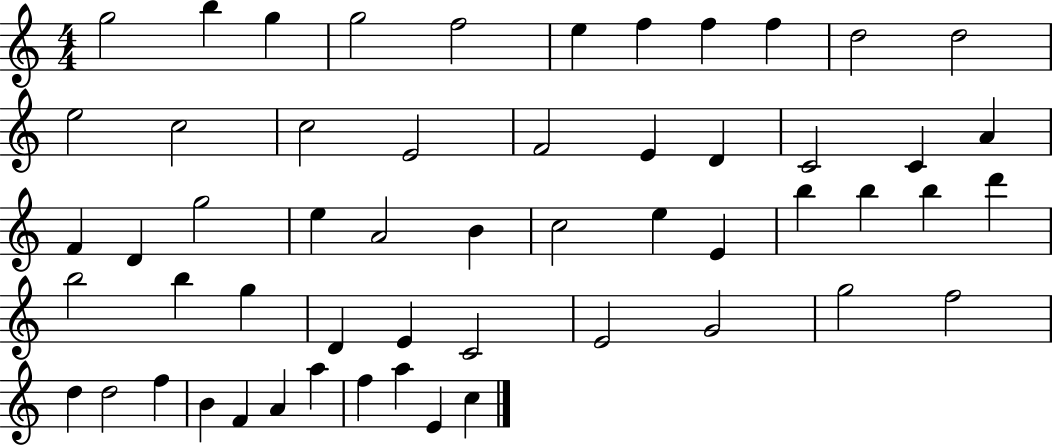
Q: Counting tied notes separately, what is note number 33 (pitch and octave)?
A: B5